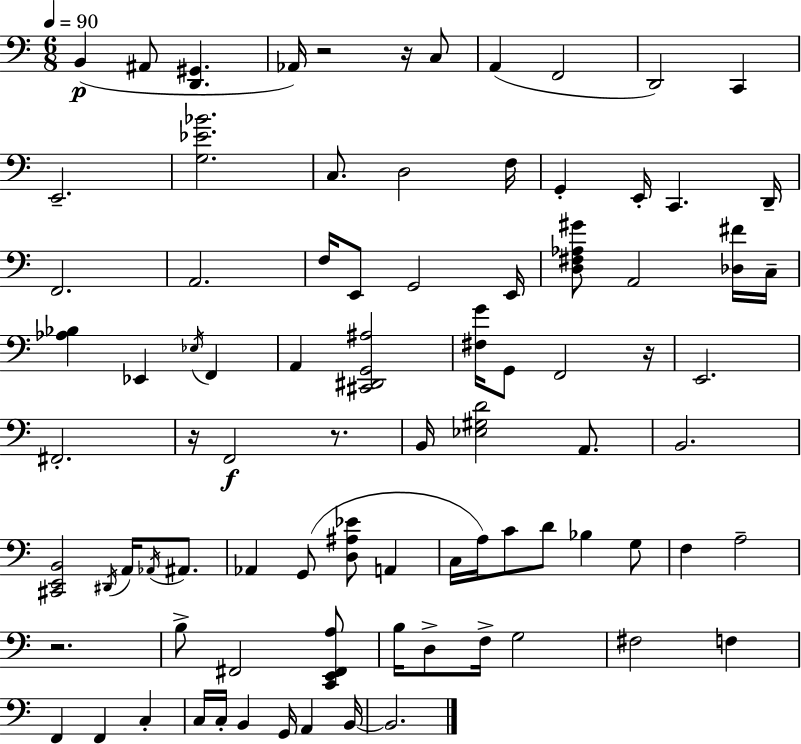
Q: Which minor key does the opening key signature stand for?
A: A minor